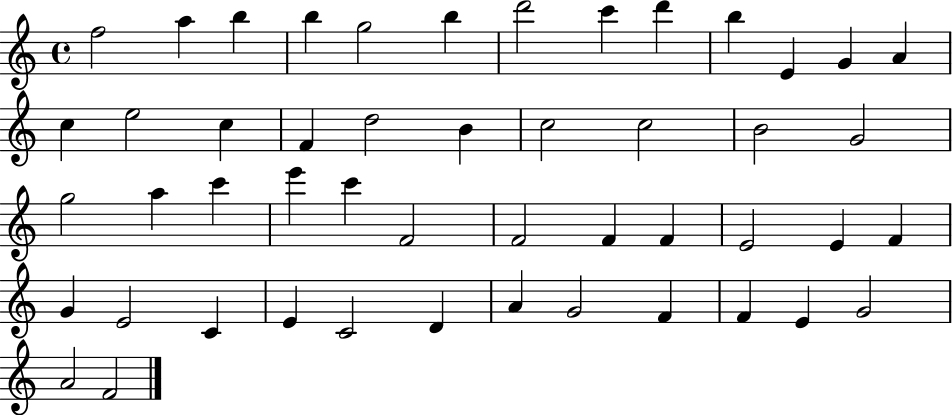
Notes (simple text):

F5/h A5/q B5/q B5/q G5/h B5/q D6/h C6/q D6/q B5/q E4/q G4/q A4/q C5/q E5/h C5/q F4/q D5/h B4/q C5/h C5/h B4/h G4/h G5/h A5/q C6/q E6/q C6/q F4/h F4/h F4/q F4/q E4/h E4/q F4/q G4/q E4/h C4/q E4/q C4/h D4/q A4/q G4/h F4/q F4/q E4/q G4/h A4/h F4/h